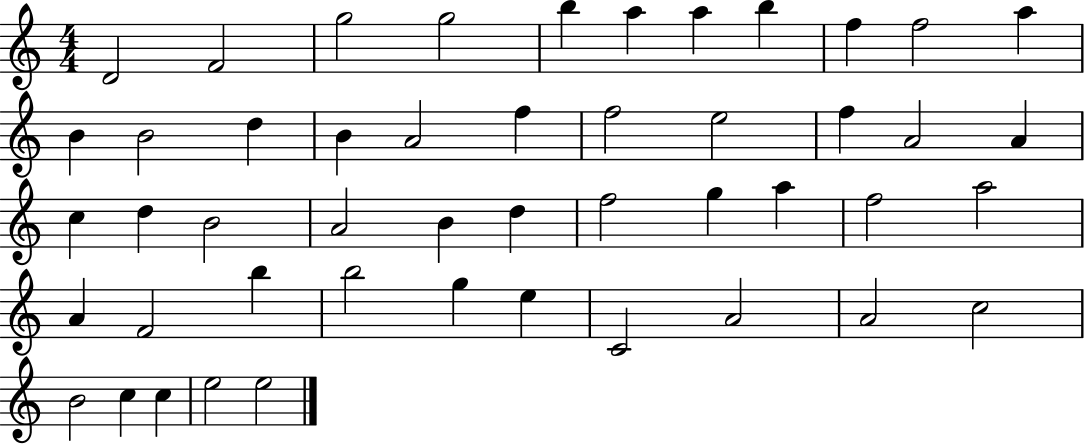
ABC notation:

X:1
T:
M:4/4
L:1/8
K:C
D4 F4 | g4 g4 | b2 a2 a2 b2 | f2 f4 a2 |
B2 B4 d2 | B2 A4 f2 | f4 e4 | f2 A4 A2 |
c2 d2 B4 | A4 B2 d2 | f4 g2 a2 | f4 a4 |
A2 F4 b2 | b4 g2 e2 | C4 A4 | A4 c4 |
B4 c2 c2 | e4 e4 |]